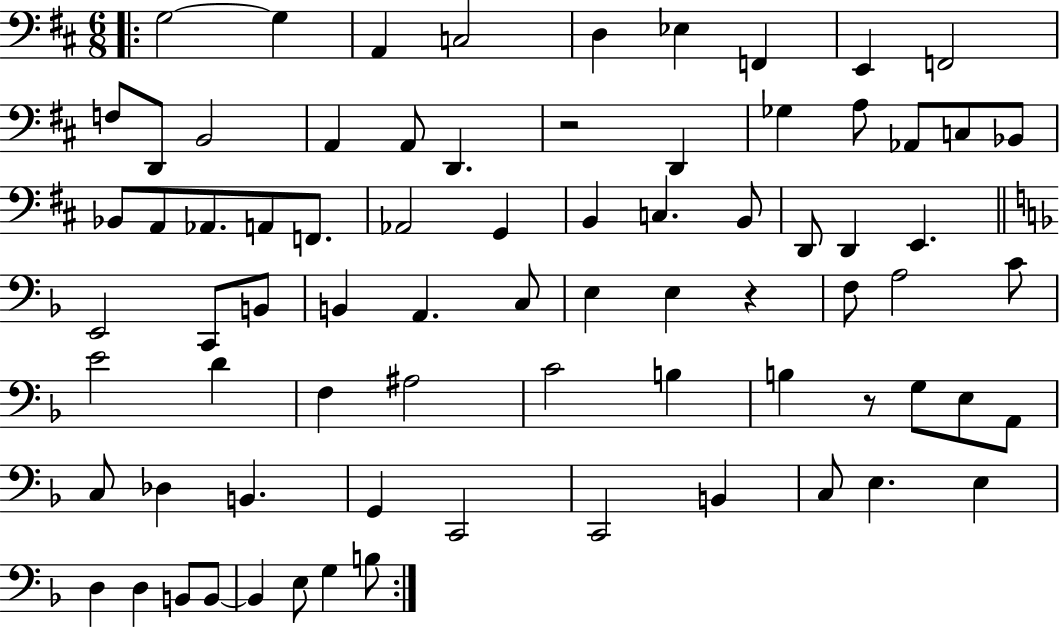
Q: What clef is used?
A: bass